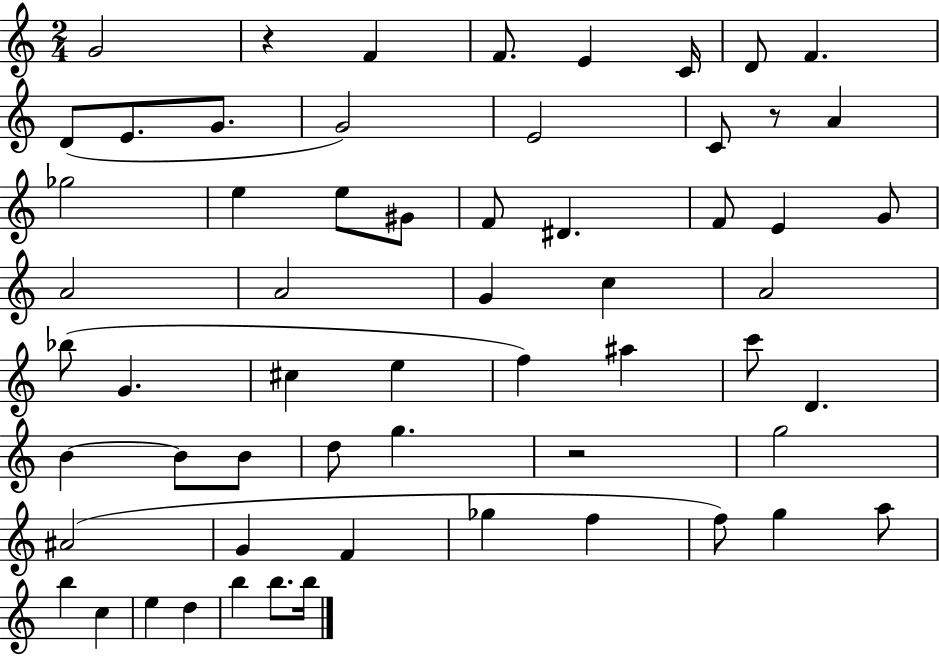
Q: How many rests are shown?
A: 3